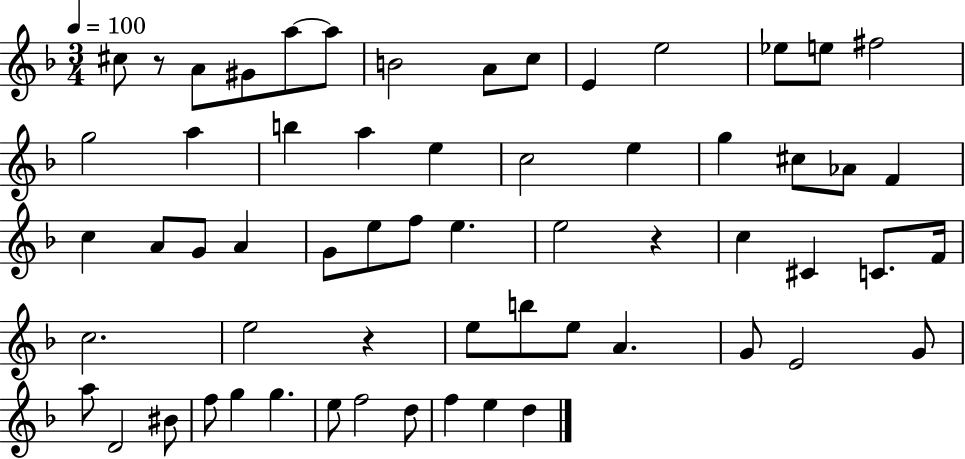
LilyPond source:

{
  \clef treble
  \numericTimeSignature
  \time 3/4
  \key f \major
  \tempo 4 = 100
  cis''8 r8 a'8 gis'8 a''8~ a''8 | b'2 a'8 c''8 | e'4 e''2 | ees''8 e''8 fis''2 | \break g''2 a''4 | b''4 a''4 e''4 | c''2 e''4 | g''4 cis''8 aes'8 f'4 | \break c''4 a'8 g'8 a'4 | g'8 e''8 f''8 e''4. | e''2 r4 | c''4 cis'4 c'8. f'16 | \break c''2. | e''2 r4 | e''8 b''8 e''8 a'4. | g'8 e'2 g'8 | \break a''8 d'2 bis'8 | f''8 g''4 g''4. | e''8 f''2 d''8 | f''4 e''4 d''4 | \break \bar "|."
}